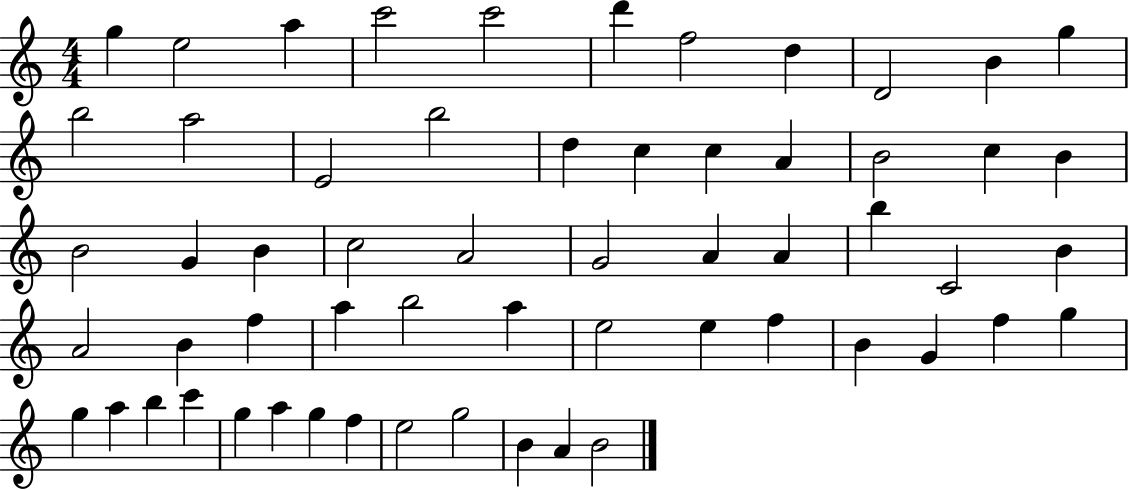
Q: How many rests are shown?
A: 0